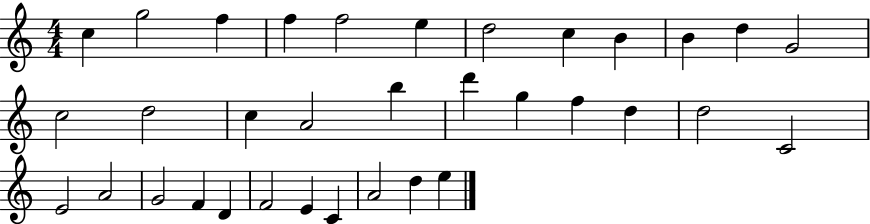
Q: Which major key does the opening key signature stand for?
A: C major